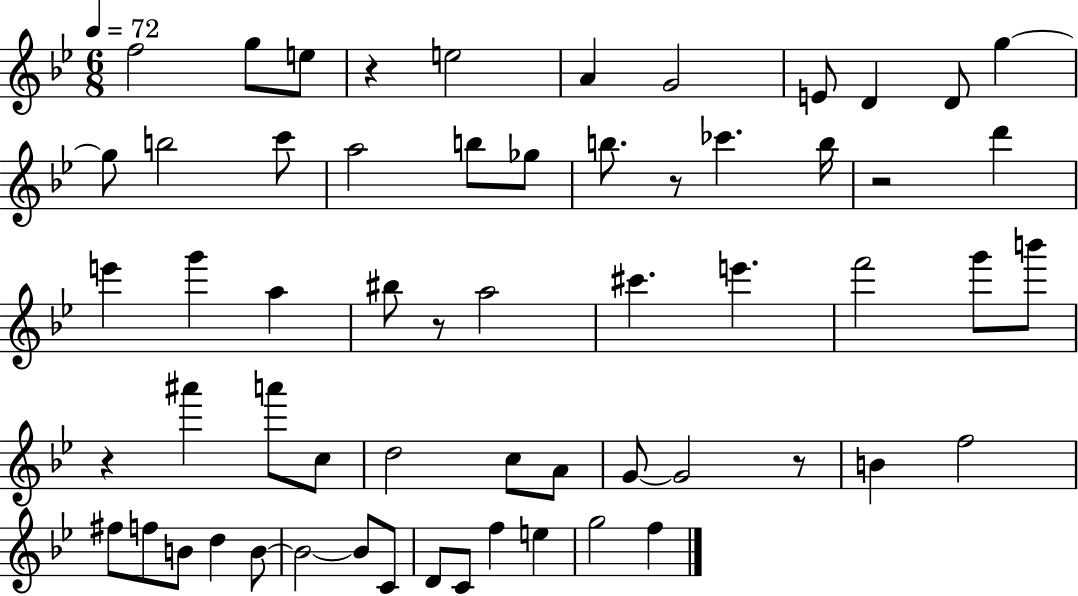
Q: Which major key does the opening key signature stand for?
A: Bb major